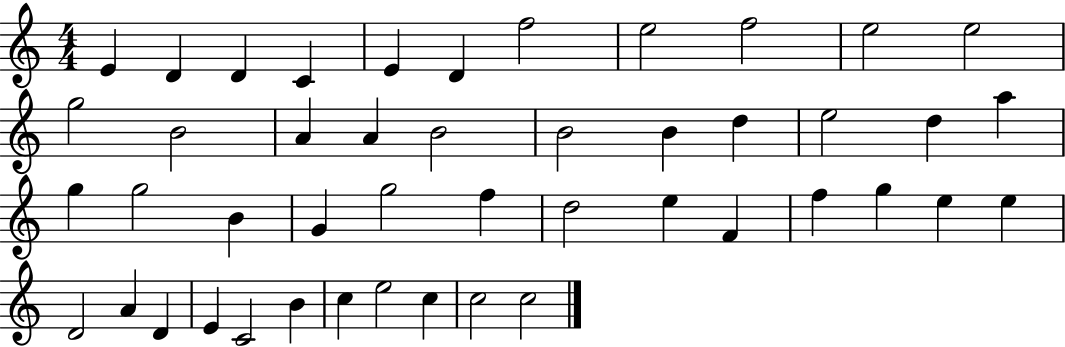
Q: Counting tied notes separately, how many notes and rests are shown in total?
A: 46